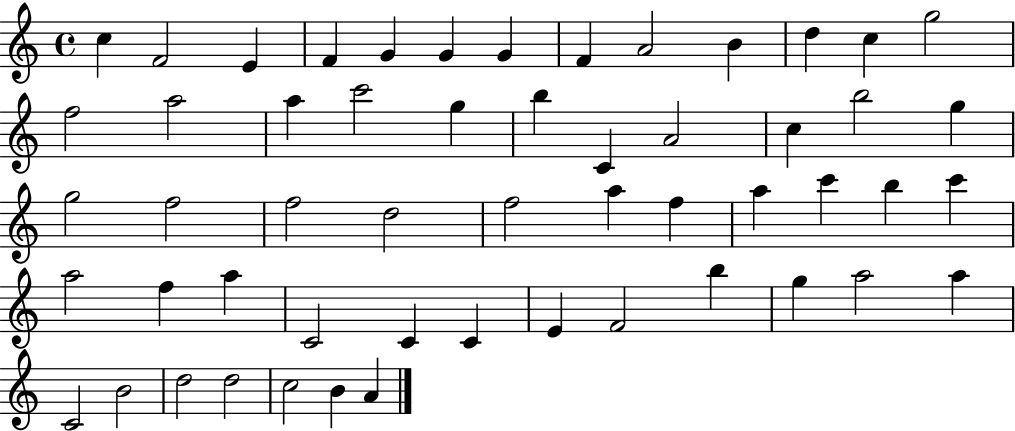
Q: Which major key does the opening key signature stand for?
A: C major